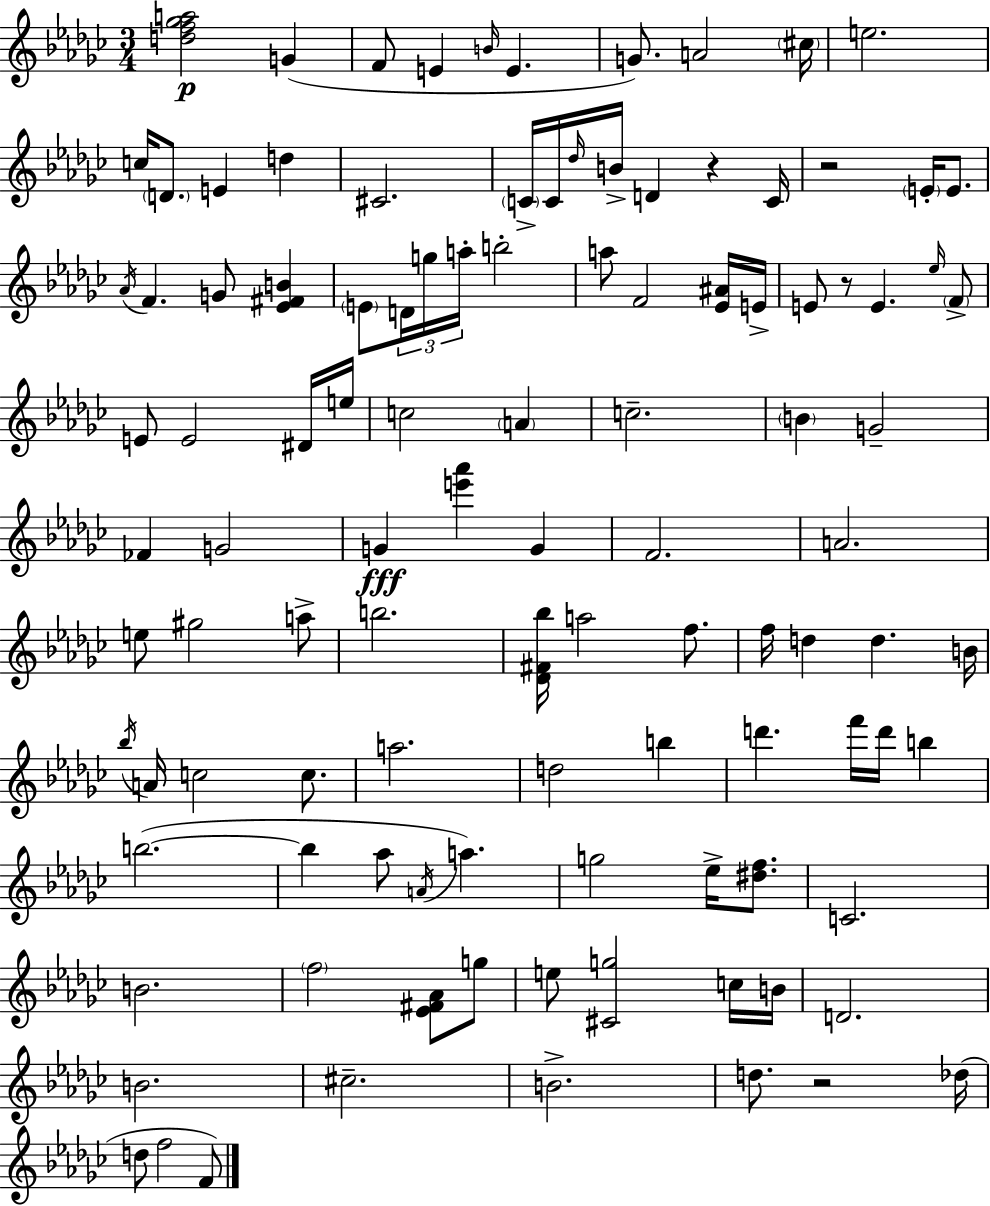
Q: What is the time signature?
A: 3/4